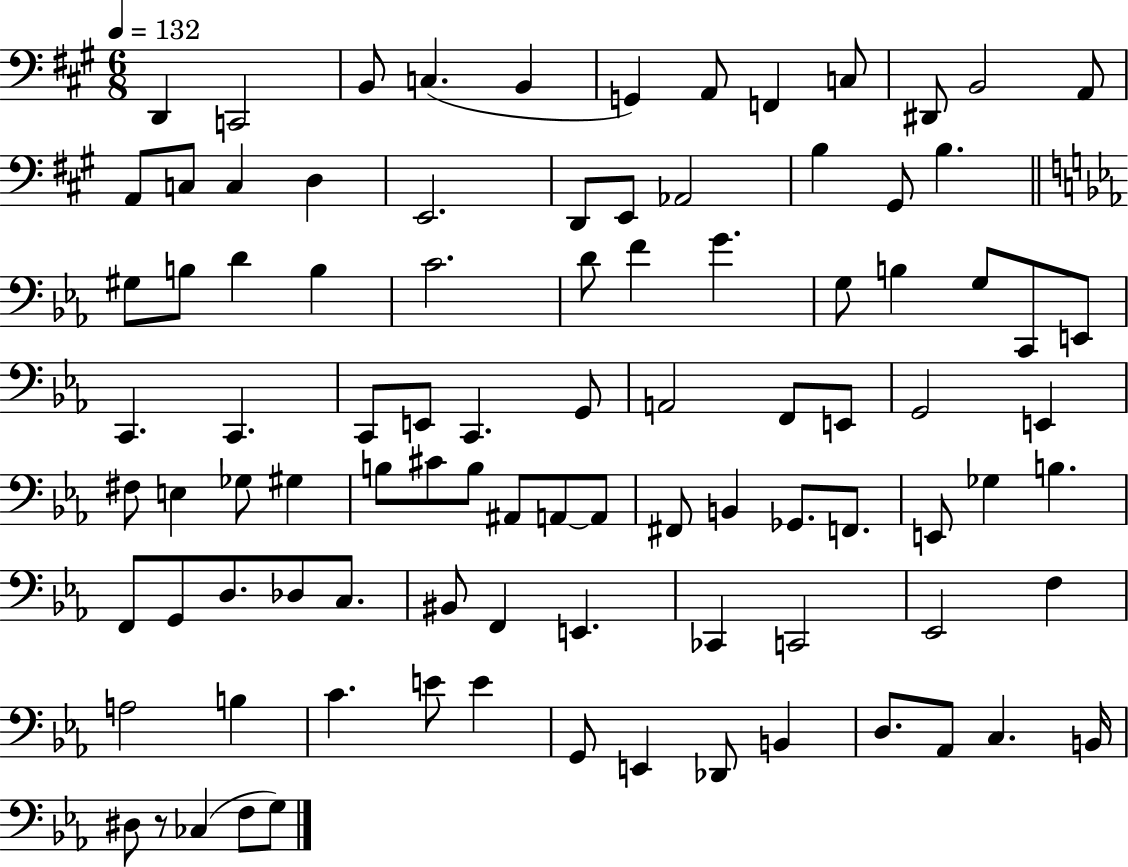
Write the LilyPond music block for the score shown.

{
  \clef bass
  \numericTimeSignature
  \time 6/8
  \key a \major
  \tempo 4 = 132
  d,4 c,2 | b,8 c4.( b,4 | g,4) a,8 f,4 c8 | dis,8 b,2 a,8 | \break a,8 c8 c4 d4 | e,2. | d,8 e,8 aes,2 | b4 gis,8 b4. | \break \bar "||" \break \key ees \major gis8 b8 d'4 b4 | c'2. | d'8 f'4 g'4. | g8 b4 g8 c,8 e,8 | \break c,4. c,4. | c,8 e,8 c,4. g,8 | a,2 f,8 e,8 | g,2 e,4 | \break fis8 e4 ges8 gis4 | b8 cis'8 b8 ais,8 a,8~ a,8 | fis,8 b,4 ges,8. f,8. | e,8 ges4 b4. | \break f,8 g,8 d8. des8 c8. | bis,8 f,4 e,4. | ces,4 c,2 | ees,2 f4 | \break a2 b4 | c'4. e'8 e'4 | g,8 e,4 des,8 b,4 | d8. aes,8 c4. b,16 | \break dis8 r8 ces4( f8 g8) | \bar "|."
}